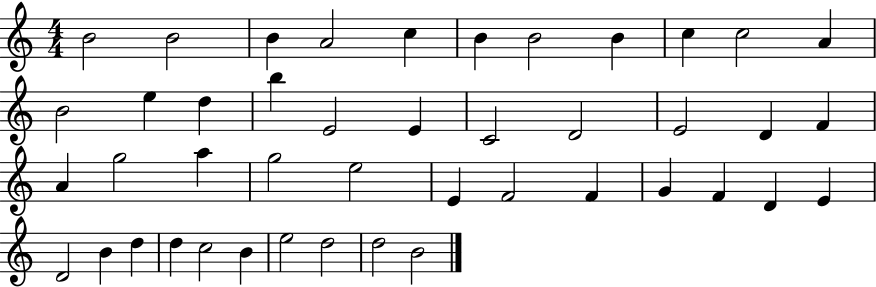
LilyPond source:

{
  \clef treble
  \numericTimeSignature
  \time 4/4
  \key c \major
  b'2 b'2 | b'4 a'2 c''4 | b'4 b'2 b'4 | c''4 c''2 a'4 | \break b'2 e''4 d''4 | b''4 e'2 e'4 | c'2 d'2 | e'2 d'4 f'4 | \break a'4 g''2 a''4 | g''2 e''2 | e'4 f'2 f'4 | g'4 f'4 d'4 e'4 | \break d'2 b'4 d''4 | d''4 c''2 b'4 | e''2 d''2 | d''2 b'2 | \break \bar "|."
}